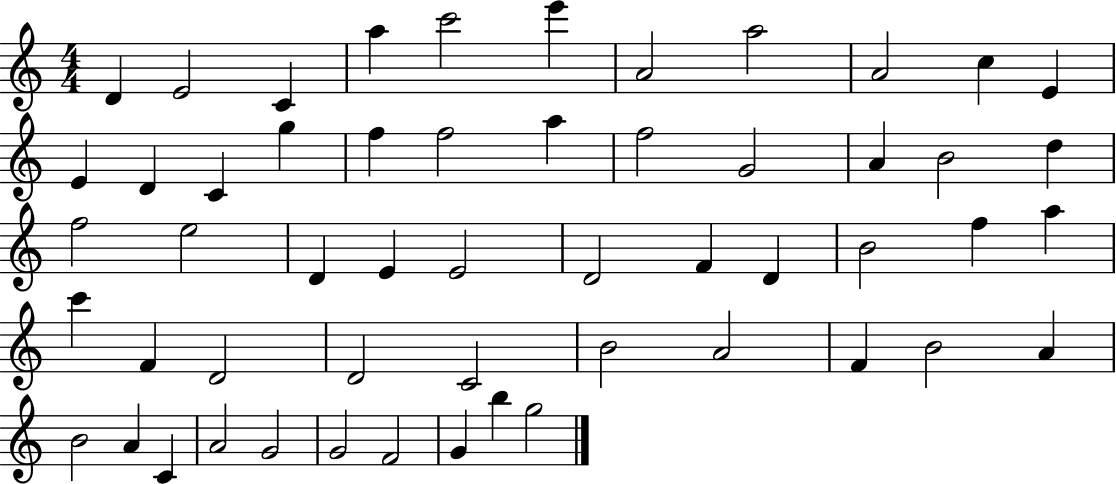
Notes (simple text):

D4/q E4/h C4/q A5/q C6/h E6/q A4/h A5/h A4/h C5/q E4/q E4/q D4/q C4/q G5/q F5/q F5/h A5/q F5/h G4/h A4/q B4/h D5/q F5/h E5/h D4/q E4/q E4/h D4/h F4/q D4/q B4/h F5/q A5/q C6/q F4/q D4/h D4/h C4/h B4/h A4/h F4/q B4/h A4/q B4/h A4/q C4/q A4/h G4/h G4/h F4/h G4/q B5/q G5/h